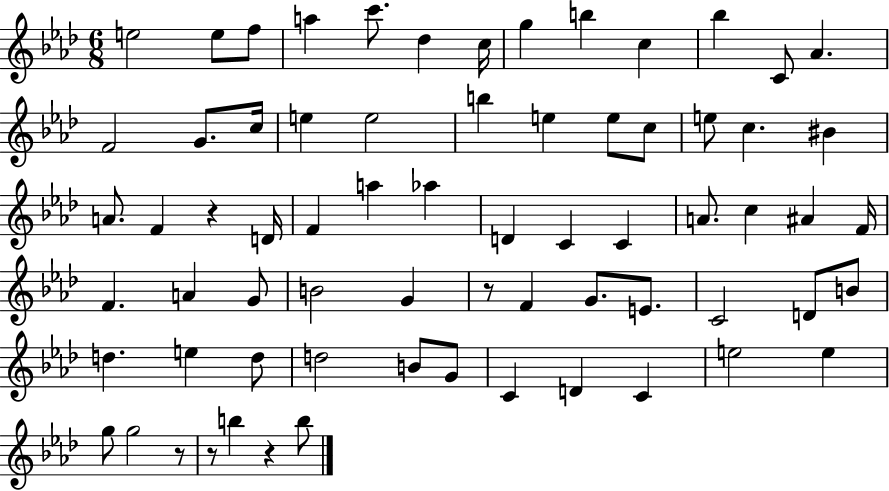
{
  \clef treble
  \numericTimeSignature
  \time 6/8
  \key aes \major
  e''2 e''8 f''8 | a''4 c'''8. des''4 c''16 | g''4 b''4 c''4 | bes''4 c'8 aes'4. | \break f'2 g'8. c''16 | e''4 e''2 | b''4 e''4 e''8 c''8 | e''8 c''4. bis'4 | \break a'8. f'4 r4 d'16 | f'4 a''4 aes''4 | d'4 c'4 c'4 | a'8. c''4 ais'4 f'16 | \break f'4. a'4 g'8 | b'2 g'4 | r8 f'4 g'8. e'8. | c'2 d'8 b'8 | \break d''4. e''4 d''8 | d''2 b'8 g'8 | c'4 d'4 c'4 | e''2 e''4 | \break g''8 g''2 r8 | r8 b''4 r4 b''8 | \bar "|."
}